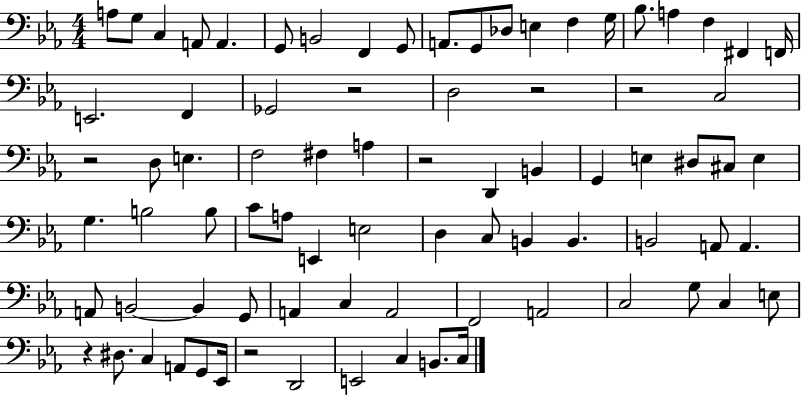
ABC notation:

X:1
T:
M:4/4
L:1/8
K:Eb clef=bass
=A, G, C,2 =A,, =A,,3 | G,, =B,,4 F,,2 G,, | =A,,3/2 G,, _D, =E,2 F,2 G,/2 | B,3/2 =A,2 F,2 ^F,,2 =F,,/2 |
=E,,6 F,,2 | _G,,4 z4 | D,4 z4 | z4 C,4 |
z4 D, =E,3 | F,4 ^F,2 =A,2 | z4 D,,2 =B,,2 | G,,2 =E,2 ^D, ^C, =E,2 |
G,3 =B,4 =B, | C =A, =E,,2 =E,4 | D,2 C, =B,,2 =B,,3 | =B,,4 =A,, =A,,3 |
=A,, =B,,4- =B,,2 G,, | =A,,2 C,2 =A,,4 | F,,4 =A,,4 | C,4 G, C,2 =E, |
z2 ^D,3/2 C,2 =A,, G,, E,,/2 | z4 D,,4 | =E,,4 C,2 =B,,3/2 C,/2 |]